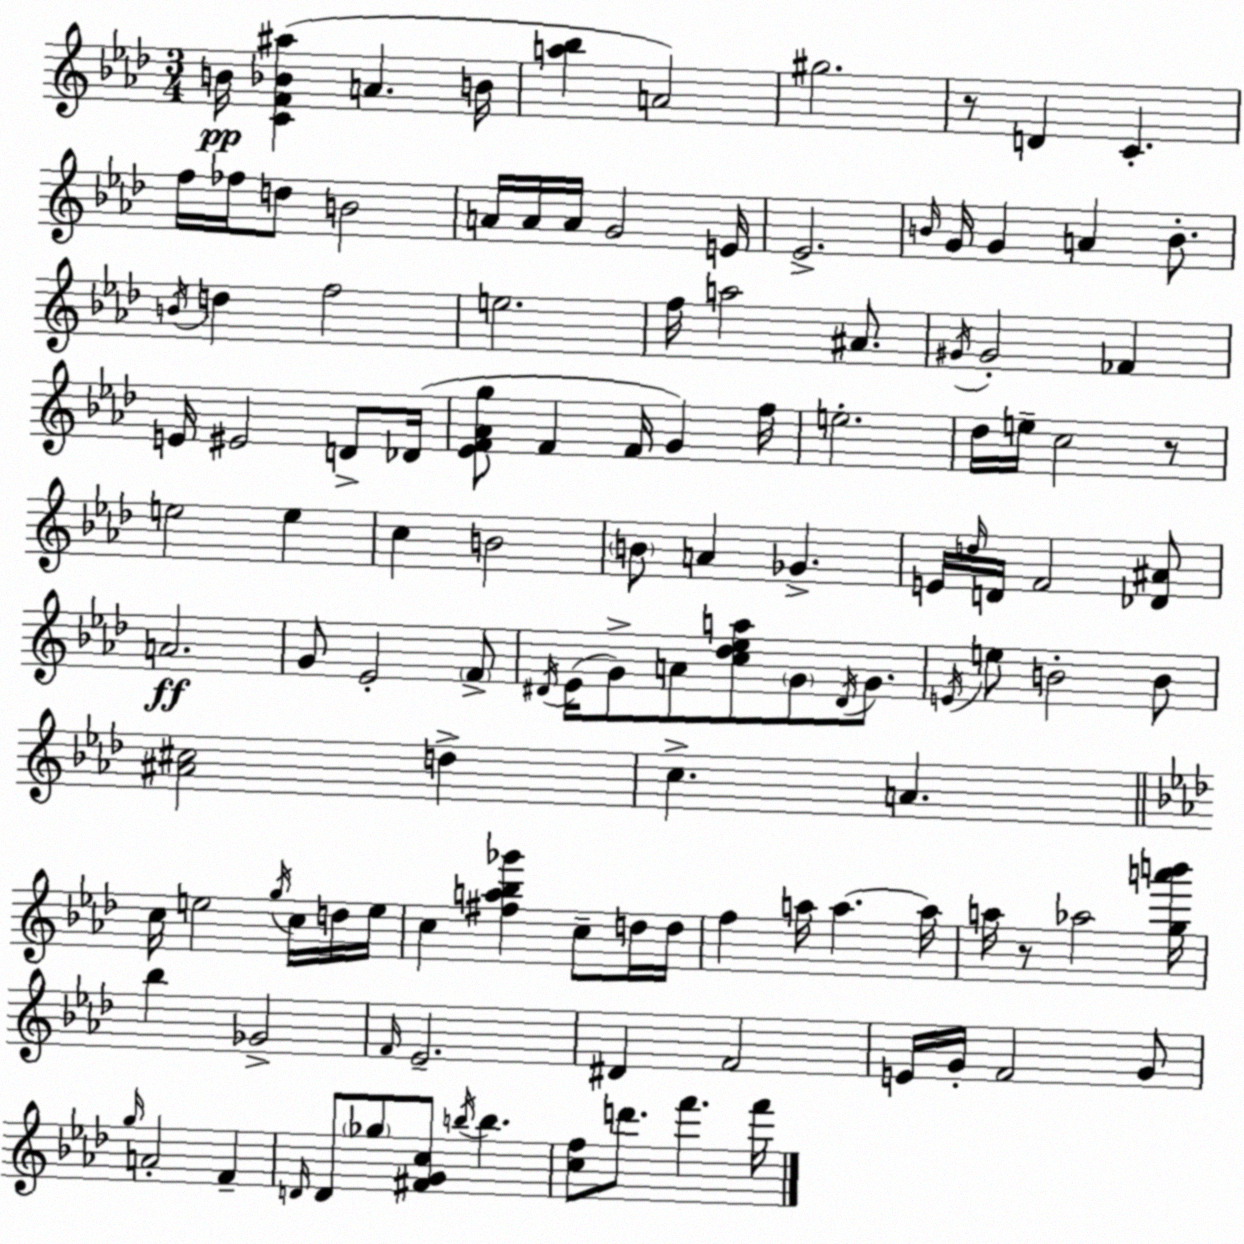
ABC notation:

X:1
T:
M:3/4
L:1/8
K:Ab
!pp!=B/2 ([CF_B^a]2 =A3 =B/2 | [=ab]2 =A4) | ^g6 | z =D2 .C3 |
f/2 _f/2 =d =B4 | =A/2 =A/2 =A/2 G4 =E/2 | !accent!E6 | {=B/2} G/2 G2 =A2 .=B3/2 |
{/=B/2} =d2 f4 | =e6 | f/2 =a4 ^A3/2 | {/^G/2} .^G4 _F2 |
=E/2 ^E4 !accent!=D (_D/2 | [EFAg] F2 F/2 G2) f/2 | .=e6 | d/2 !tenuto!=e/2 c4 z |
=e4 =e2 | c2 =B4 | =B =A2 !accent!_G3 | =E/2 {=d/2} =D/2 F4 [_D^A] |
!ff!=A6 | G .E4 !accent!F | {/^D/2} (E/2 !accent!G) =A [c_de=a] G {/^D/2} G3/2 | {/=E/2} =e .=B4 =B |
[^A^c]4 !accent!=d2 | !accent!c3 =A3 ||
K:Ab
c/2 =e4 {/g/2} c/2 =d/2 =e/2 | c2 [^f=ab_g']2 !tenuto!c =d/2 =d/2 | f2 =a/2 =a3- =a/2 | =a/2 z _a4 [g=a'=b']/2 |
b2 !accent!_G4 | {F/2} !tenuto!E6 | ^D2 F4 | =E/2 .G/2 F4 G |
{g/2} .=A4 !tenuto!F2 | {=D/2} =D _g [^F=Gc] {/=b/2} =b3 | [cf] =d'3/2 f'3 f'/2 |]